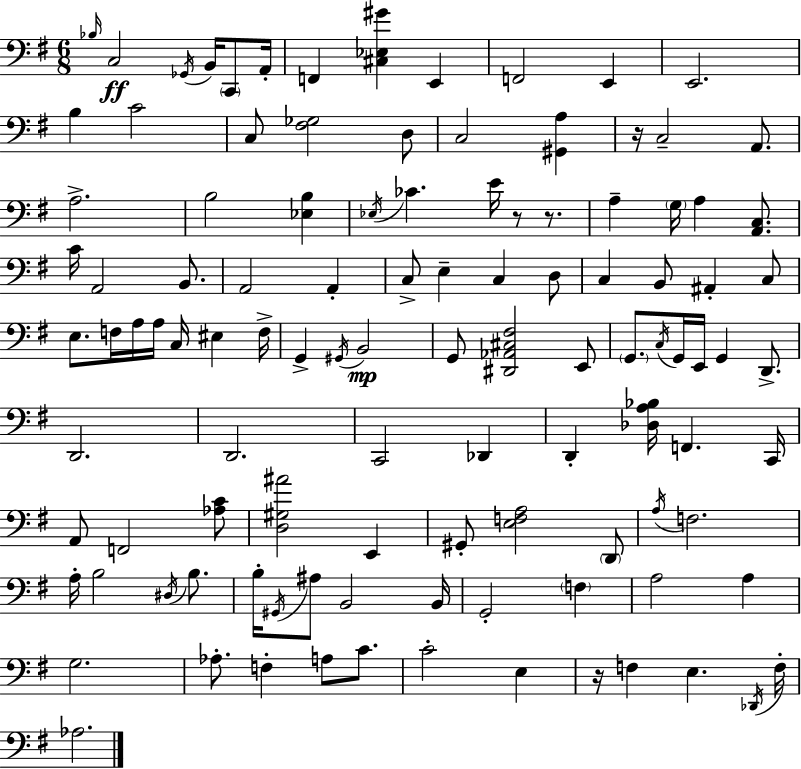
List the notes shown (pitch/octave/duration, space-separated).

{Bb3/s} C3/h {Gb2/s} B2/s C2/e A2/s F2/q [C#3,Eb3,G#4]/q E2/q F2/h E2/q E2/h. B3/q C4/h C3/e [F#3,Gb3]/h D3/e C3/h [G#2,A3]/q R/s C3/h A2/e. A3/h. B3/h [Eb3,B3]/q {Eb3/s} Cb4/q. E4/s R/e R/e. A3/q G3/s A3/q [A2,C3]/e. C4/s A2/h B2/e. A2/h A2/q C3/e E3/q C3/q D3/e C3/q B2/e A#2/q C3/e E3/e. F3/s A3/s A3/s C3/s E#3/q F3/s G2/q {G#2/s} B2/h G2/e [D#2,Ab2,C#3,F#3]/h E2/e G2/e. {C3/s} G2/s E2/s G2/q D2/e. D2/h. D2/h. C2/h Db2/q D2/q [Db3,A3,Bb3]/s F2/q. C2/s A2/e F2/h [Ab3,C4]/e [D3,G#3,A#4]/h E2/q G#2/e [E3,F3,A3]/h D2/e {A3/s} F3/h. A3/s B3/h {D#3/s} B3/e. B3/s {G#2/s} A#3/e B2/h B2/s G2/h F3/q A3/h A3/q G3/h. Ab3/e. F3/q A3/e C4/e. C4/h E3/q R/s F3/q E3/q. {Db2/s} F3/s Ab3/h.